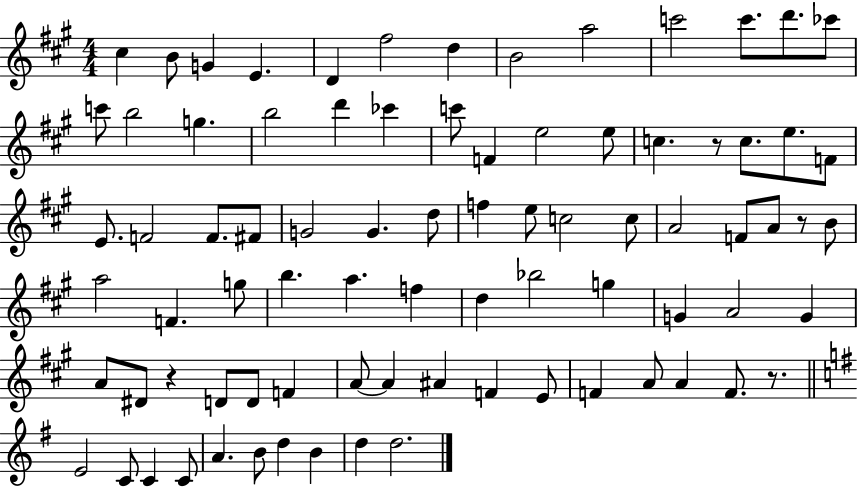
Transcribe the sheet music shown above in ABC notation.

X:1
T:
M:4/4
L:1/8
K:A
c2 B =G2 E3 | D2 f4 d2 | B4 a4 | =c'4 =c'3/2 d'3/2 _c' |
=c' b4 =g3 | b4 d'2 _c'2 | =c' =F2 e4 e | =c3 z =c3/2 e3/2 =F |
E3/2 =F4 =F3/2 ^F | =G4 =G3 d | =f2 e =c4 =c | A4 =F A z B |
a4 =F3 =g | b3 a3 =f2 | d2 _b4 =g2 | =G2 A4 =G2 |
A ^D z2 =D =D =F2 | A- A2 ^A2 =F2 E | =F2 A A2 =F3/2 z3/2 ||
K:Em
E4 C C2 C | A3 B d2 B2 | d2 d6 |]